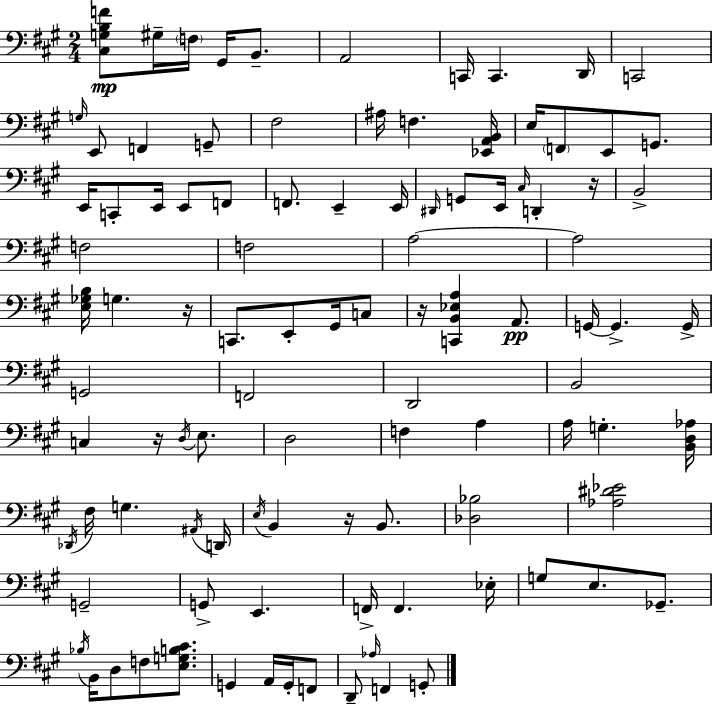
[C#3,G3,B3,F4]/e G#3/s F3/s G#2/s B2/e. A2/h C2/s C2/q. D2/s C2/h {G3/s} E2/e F2/q G2/e F#3/h A#3/s F3/q. [Eb2,A2,B2]/s E3/s F2/e E2/e G2/e. E2/s C2/e E2/s E2/e F2/e F2/e. E2/q E2/s {D#2/s} G2/e E2/s {C#3/s} D2/q R/s B2/h F3/h F3/h A3/h A3/h [E3,Gb3,B3]/s G3/q. R/s C2/e. E2/e G#2/s C3/e R/s [C2,B2,Eb3,A3]/q A2/e. G2/s G2/q. G2/s G2/h F2/h D2/h B2/h C3/q R/s {D3/s} E3/e. D3/h F3/q A3/q A3/s G3/q. [B2,D3,Ab3]/s {Db2/s} F#3/s G3/q. {A#2/s} D2/s {E3/s} B2/q R/s B2/e. [Db3,Bb3]/h [Ab3,D#4,Eb4]/h G2/h G2/e E2/q. F2/s F2/q. Eb3/s G3/e E3/e. Gb2/e. {Bb3/s} B2/s D3/e F3/e [E3,G3,B3,C#4]/e. G2/q A2/s G2/s F2/e D2/e {Ab3/s} F2/q G2/e